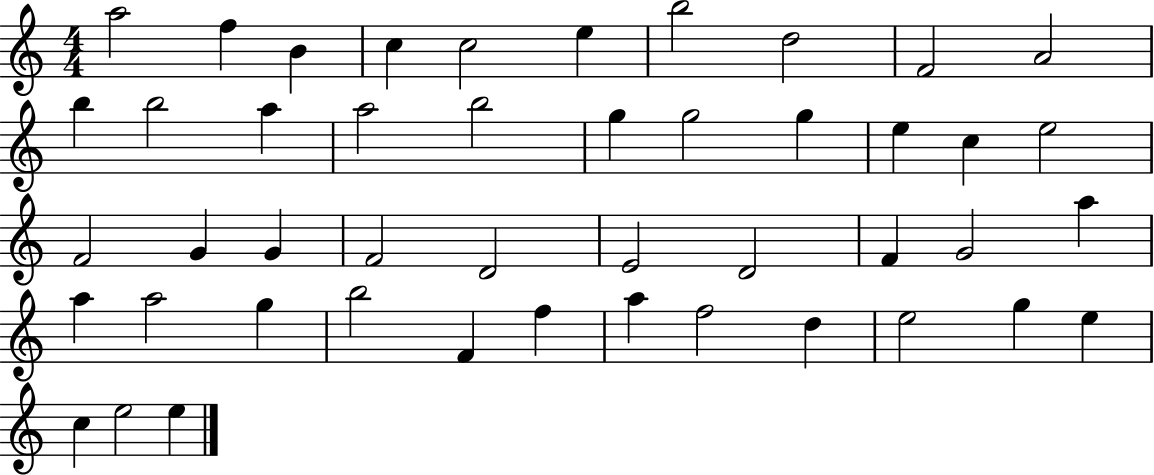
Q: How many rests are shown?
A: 0